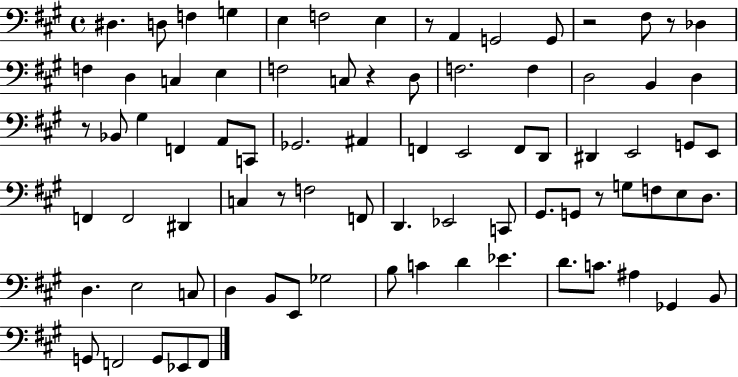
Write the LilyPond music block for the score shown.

{
  \clef bass
  \time 4/4
  \defaultTimeSignature
  \key a \major
  dis4. d8 f4 g4 | e4 f2 e4 | r8 a,4 g,2 g,8 | r2 fis8 r8 des4 | \break f4 d4 c4 e4 | f2 c8 r4 d8 | f2. f4 | d2 b,4 d4 | \break r8 bes,8 gis4 f,4 a,8 c,8 | ges,2. ais,4 | f,4 e,2 f,8 d,8 | dis,4 e,2 g,8 e,8 | \break f,4 f,2 dis,4 | c4 r8 f2 f,8 | d,4. ees,2 c,8 | gis,8. g,8 r8 g8 f8 e8 d8. | \break d4. e2 c8 | d4 b,8 e,8 ges2 | b8 c'4 d'4 ees'4. | d'8. c'8. ais4 ges,4 b,8 | \break g,8 f,2 g,8 ees,8 f,8 | \bar "|."
}